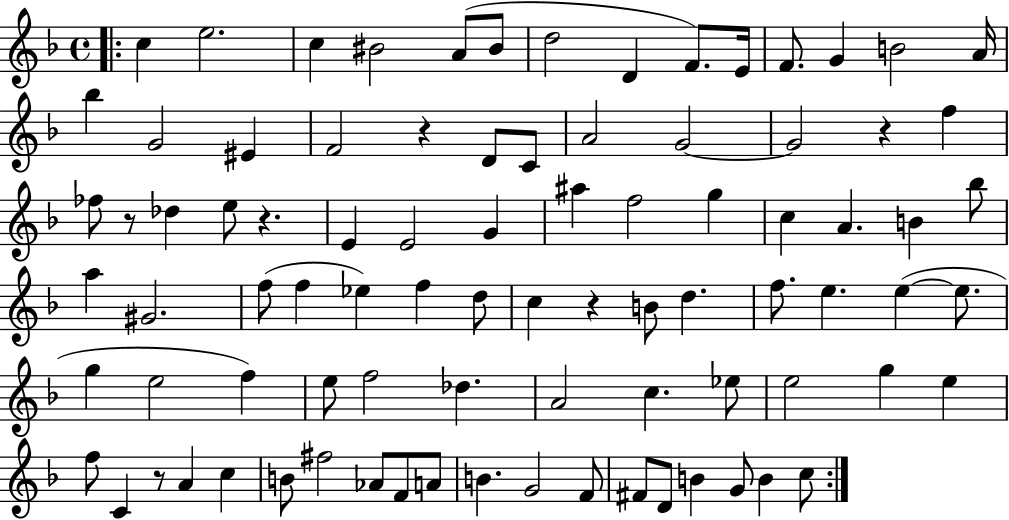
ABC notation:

X:1
T:
M:C
L:1/8
K:F
|: c2 e6 | c2 ^B4 (A ^B | d4 D2 F3/2) E/2 | F3/2 G2 =B4 A/2 |
b2 G4 ^E2 | F4 z2 D C | A4 G4- | G4 z2 f2 |
_f z _d2 e z3 | E2 E4 G2 | ^a2 f4 g2 | c2 A3 =B2 _b |
a2 ^G6 | (f f2 _e2) f2 d | c2 z2 =B d3 | f3/2 e3 (e2- e3/2 |
g2 e4 f2) | e f4 _d3 | A4 c3 _e | e4 g2 e2 |
f C2 z A2 c2 | =B ^f4 _A =F =A | =B3 G4 F | ^F D =B2 G =B2 c :|